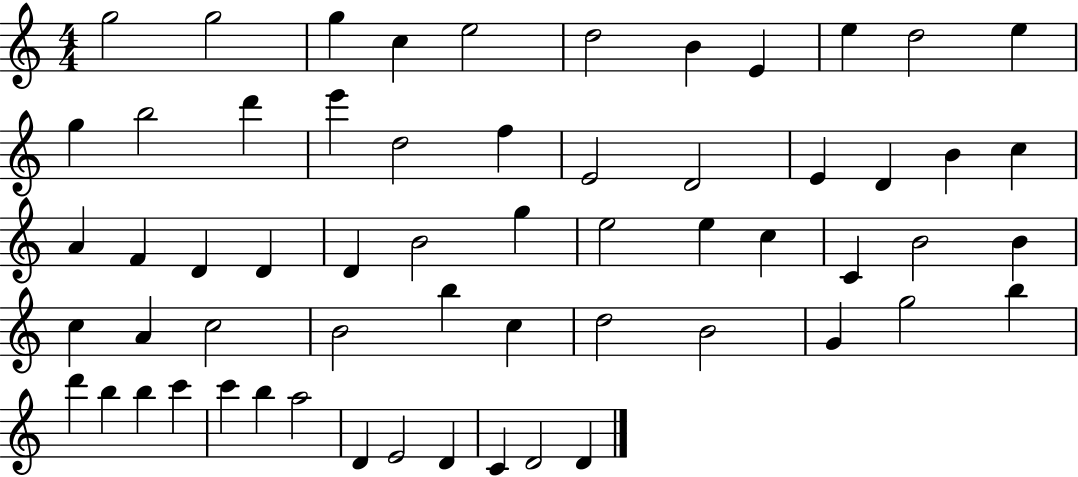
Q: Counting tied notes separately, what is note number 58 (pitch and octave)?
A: C4